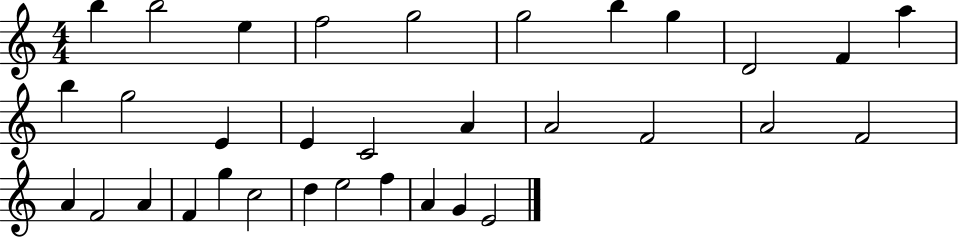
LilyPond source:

{
  \clef treble
  \numericTimeSignature
  \time 4/4
  \key c \major
  b''4 b''2 e''4 | f''2 g''2 | g''2 b''4 g''4 | d'2 f'4 a''4 | \break b''4 g''2 e'4 | e'4 c'2 a'4 | a'2 f'2 | a'2 f'2 | \break a'4 f'2 a'4 | f'4 g''4 c''2 | d''4 e''2 f''4 | a'4 g'4 e'2 | \break \bar "|."
}